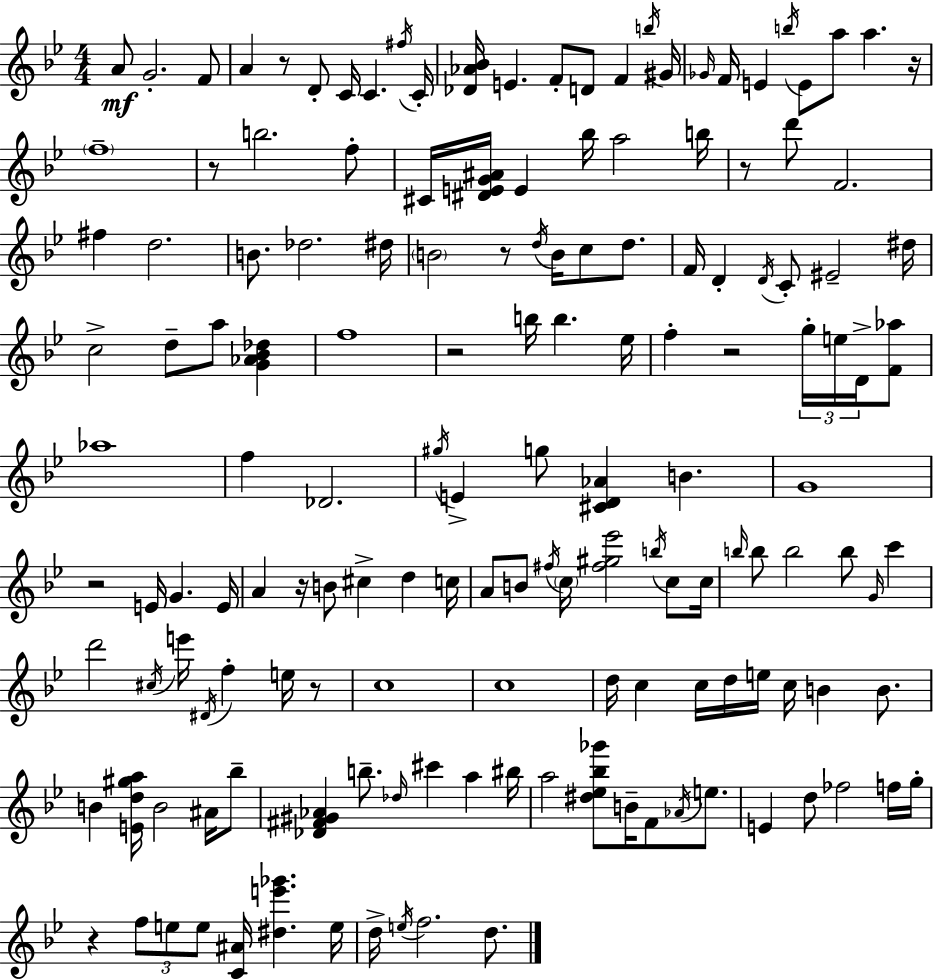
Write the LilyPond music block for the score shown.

{
  \clef treble
  \numericTimeSignature
  \time 4/4
  \key bes \major
  a'8\mf g'2.-. f'8 | a'4 r8 d'8-. c'16 c'4. \acciaccatura { fis''16 } c'16-. | <des' aes' bes'>16 e'4. f'8-. d'8 f'4 \acciaccatura { b''16 } gis'16 | \grace { ges'16 } f'16 e'4 \acciaccatura { b''16 } e'8 a''8 a''4. r16 | \break \parenthesize f''1-- | r8 b''2. f''8-. | cis'16 <dis' e' g' ais'>16 e'4 bes''16 a''2 b''16 | r8 d'''8 f'2. | \break fis''4 d''2. | b'8. des''2. dis''16 | \parenthesize b'2 r8 \acciaccatura { d''16 } b'16 c''8 d''8. | f'16 d'4-. \acciaccatura { d'16 } c'8-. eis'2-- dis''16 | \break c''2-> d''8-- a''8 <g' aes' bes' des''>4 | f''1 | r2 b''16 b''4. ees''16 | f''4-. r2 \tuplet 3/2 { g''16-. e''16 d'16-> } <f' aes''>8 | \break aes''1 | f''4 des'2. | \acciaccatura { gis''16 } e'4-> g''8 <cis' d' aes'>4 b'4. | g'1 | \break r2 e'16 g'4. e'16 | a'4 r16 b'8 cis''4-> d''4 c''16 | a'8 b'8 \acciaccatura { fis''16 } \parenthesize c''16 <fis'' gis'' ees'''>2 \acciaccatura { b''16 } c''8 c''16 | \grace { b''16 } b''8 b''2 b''8 \grace { g'16 } c'''4 | \break d'''2 \acciaccatura { cis''16 } e'''16 \acciaccatura { dis'16 } f''4-. e''16 r8 | c''1 | c''1 | d''16 c''4 c''16 d''16 e''16 c''16 b'4 b'8. | \break b'4 <e' d'' gis'' a''>16 b'2 ais'16 bes''8-- | <des' fis' gis' aes'>4 b''8.-- \grace { des''16 } cis'''4 a''4 bis''16 | a''2 <dis'' ees'' bes'' ges'''>8 b'16-- f'8 \acciaccatura { aes'16 } e''8. | e'4 d''8 fes''2 f''16 g''16-. | \break r4 \tuplet 3/2 { f''8 e''8 e''8 } <c' ais'>16 <dis'' e''' ges'''>4. e''16 | d''16-> \acciaccatura { e''16 } f''2. d''8. | \bar "|."
}